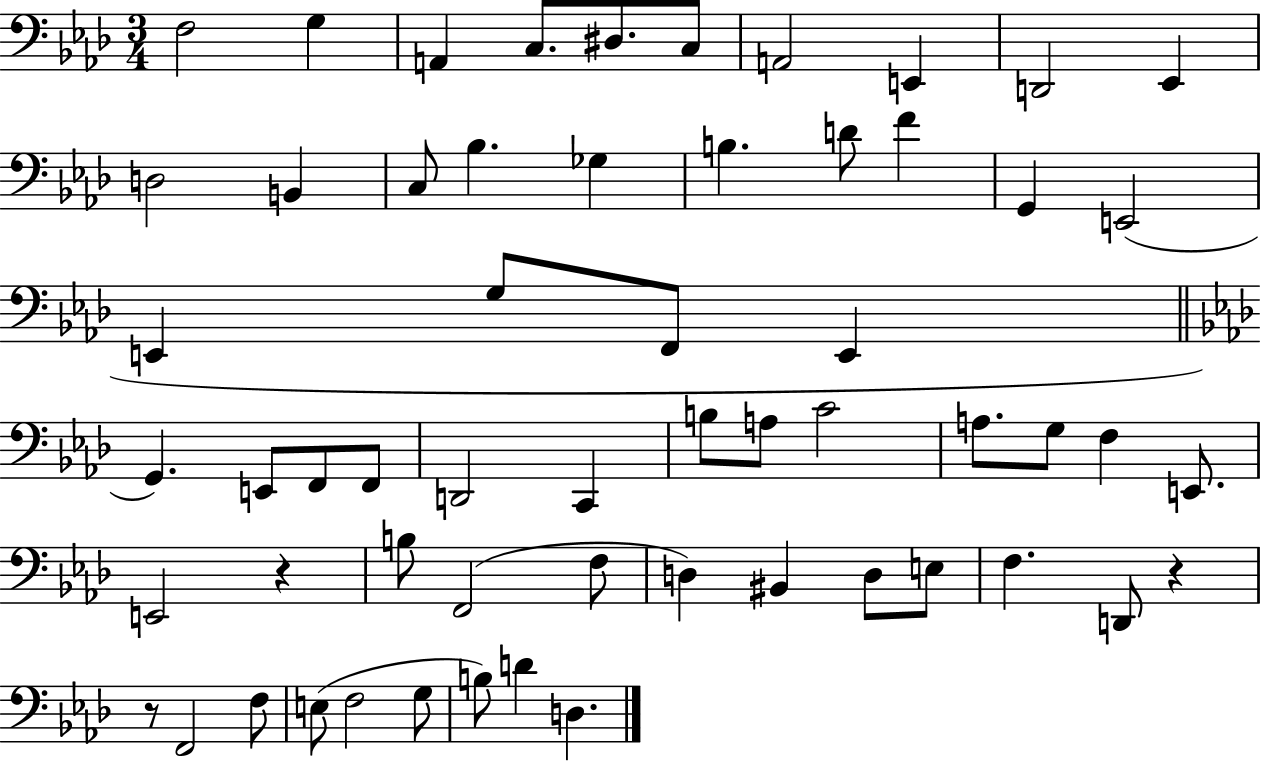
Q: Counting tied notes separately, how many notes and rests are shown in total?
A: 58